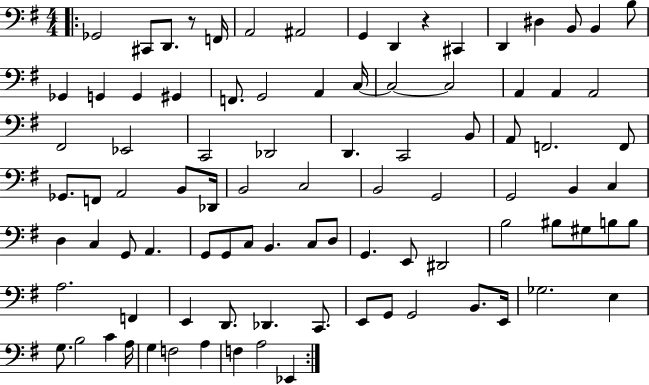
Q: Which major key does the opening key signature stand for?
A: G major